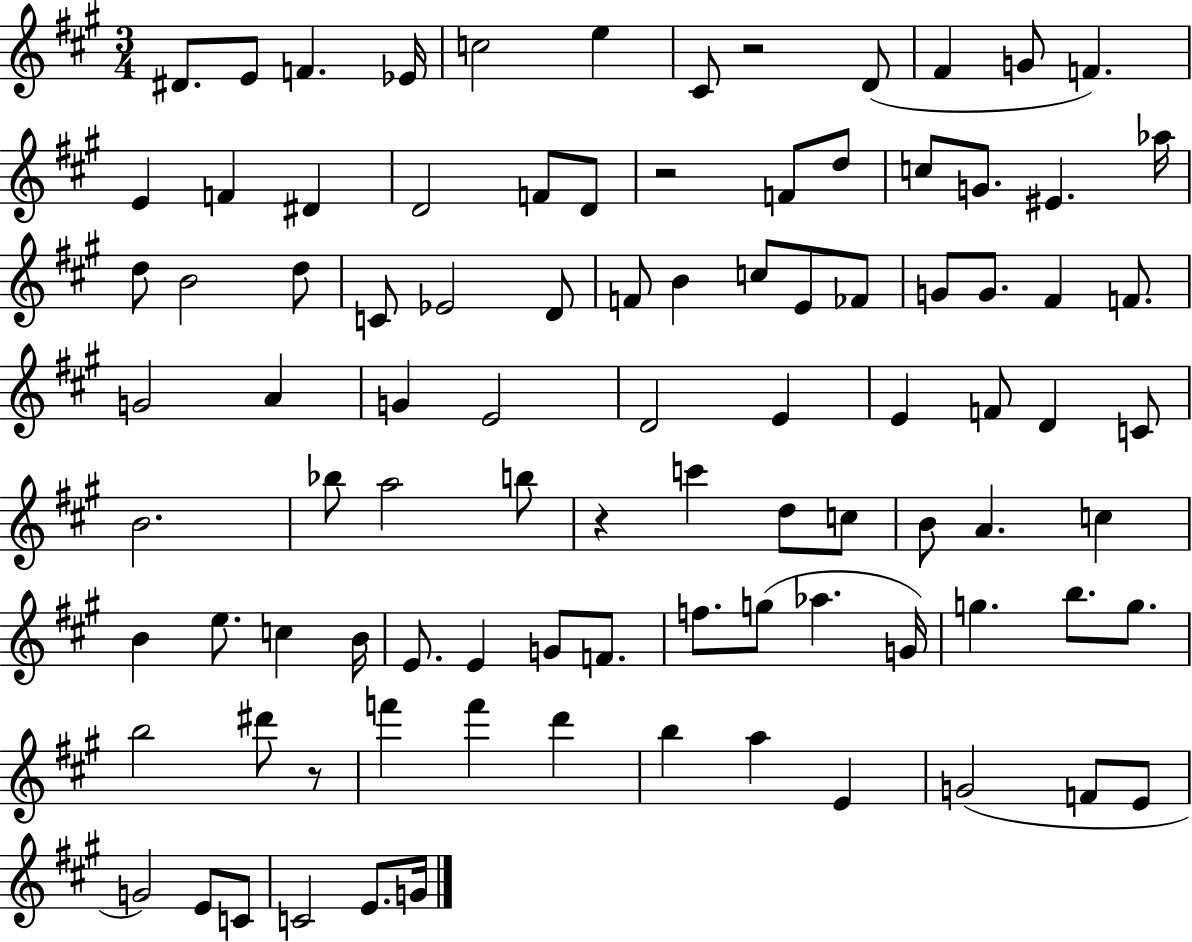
X:1
T:
M:3/4
L:1/8
K:A
^D3/2 E =F3 _E/2 | =c4 e2 | C z4 (D | F2 =G =F3) |
E2 =F2 ^D2 | D4 =F D | z4 =F d | =c =G3/2 ^E3 _a/2 |
d B4 d | =C _E4 D | =F B2 =c E _F | =G =G3/2 F2 =F3/2 |
=G4 A2 | =G2 E4 | D4 E2 | E2 =F D2 =C |
B6 | _b a4 =b | z2 =c'2 d =c | B A3 =c2 |
B2 e3/2 =c2 B/2 | E3/2 E2 =G =F3/2 | =f3/2 (=g _a3 =G/2) | =g3 b3/2 =g3/2 |
b4 ^d' z | =f'2 =f'2 d'2 | b2 a2 E2 | (=G4 =F E |
=G4) E =C | =C4 E3/2 =G/2 |]